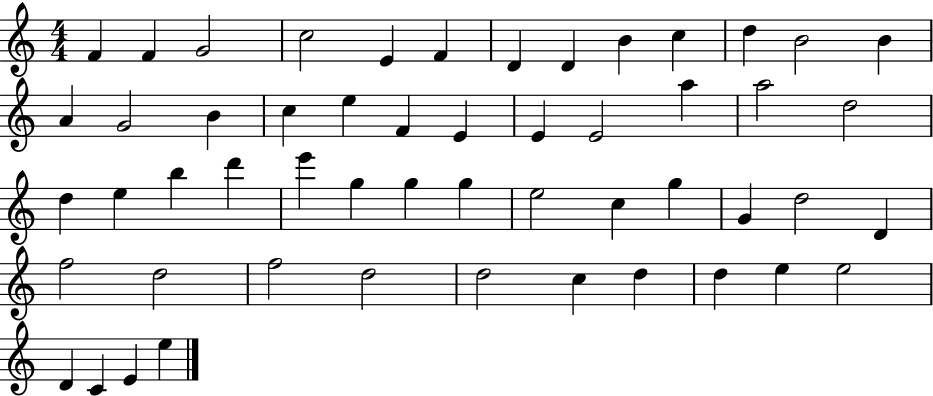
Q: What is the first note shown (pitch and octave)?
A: F4